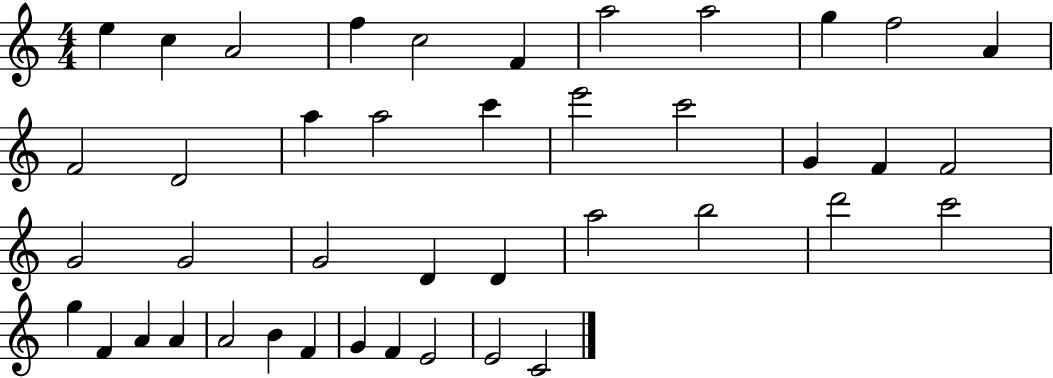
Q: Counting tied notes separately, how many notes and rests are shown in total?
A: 42